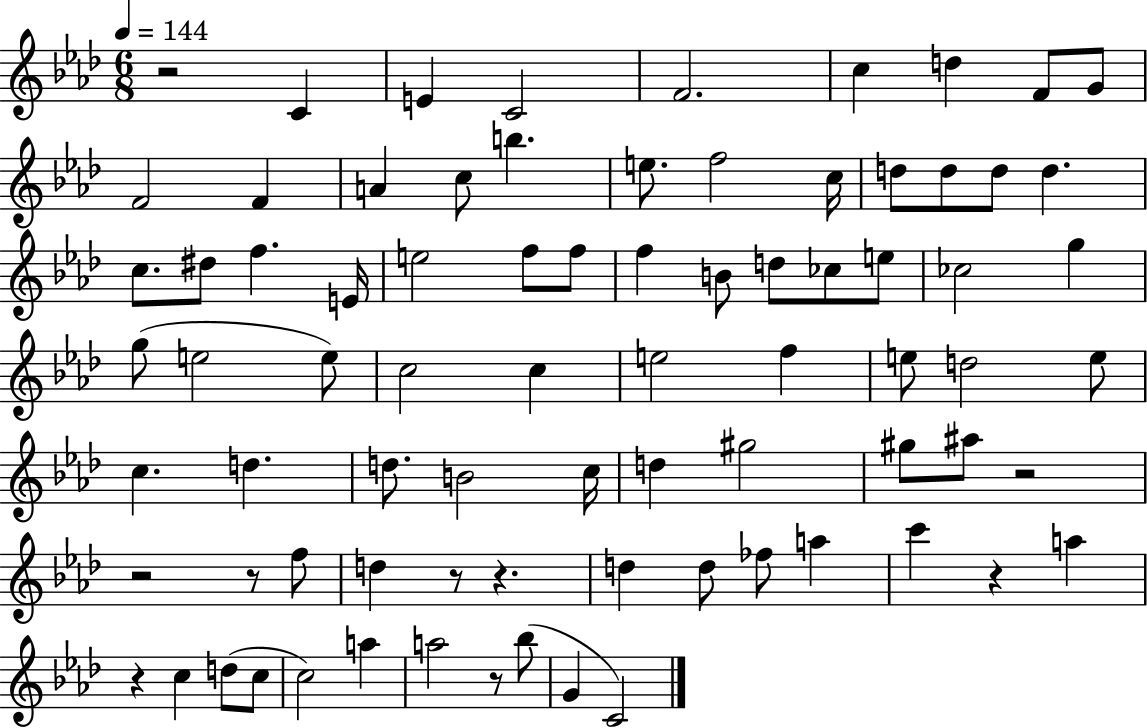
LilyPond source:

{
  \clef treble
  \numericTimeSignature
  \time 6/8
  \key aes \major
  \tempo 4 = 144
  r2 c'4 | e'4 c'2 | f'2. | c''4 d''4 f'8 g'8 | \break f'2 f'4 | a'4 c''8 b''4. | e''8. f''2 c''16 | d''8 d''8 d''8 d''4. | \break c''8. dis''8 f''4. e'16 | e''2 f''8 f''8 | f''4 b'8 d''8 ces''8 e''8 | ces''2 g''4 | \break g''8( e''2 e''8) | c''2 c''4 | e''2 f''4 | e''8 d''2 e''8 | \break c''4. d''4. | d''8. b'2 c''16 | d''4 gis''2 | gis''8 ais''8 r2 | \break r2 r8 f''8 | d''4 r8 r4. | d''4 d''8 fes''8 a''4 | c'''4 r4 a''4 | \break r4 c''4 d''8( c''8 | c''2) a''4 | a''2 r8 bes''8( | g'4 c'2) | \break \bar "|."
}